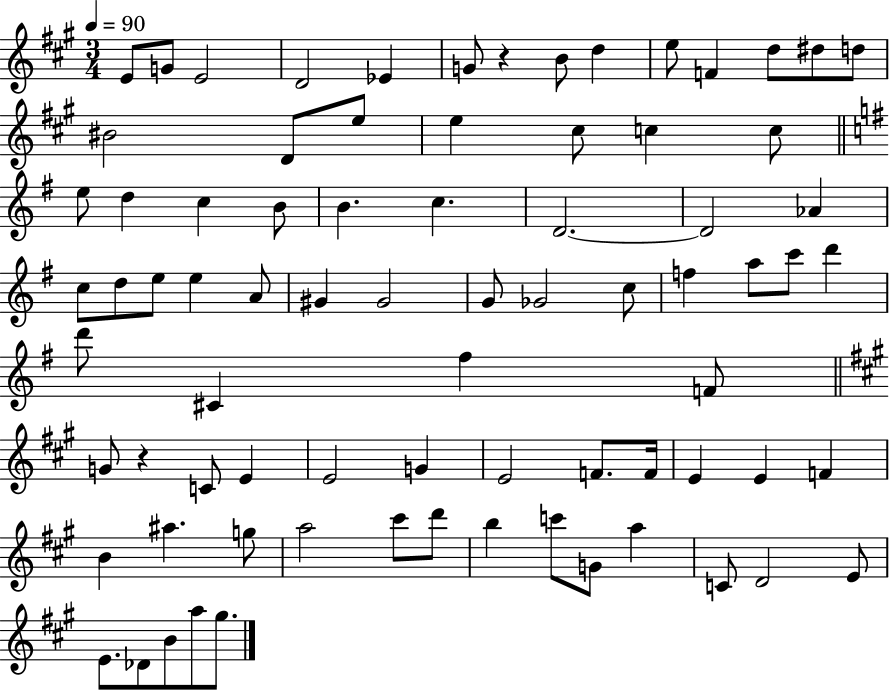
X:1
T:
M:3/4
L:1/8
Q:1/4=90
K:A
E =G E4 | D4 _E2 | =G z2 B d2 | e =F2 d ^d =d |
^B4 D e | e2 c =c2 =c ||
K:G
e d2 c2 B | B3 c3 | D6- | D4 _A2 |
c d e e2 A | ^G2 ^G4 | G _G4 c | =f2 a c' d'2 |
d' ^C2 f2 =F ||
K:A
=G z2 =C E2 | E4 =G2 | E4 =F3/2 =F/2 | E2 E2 =F2 |
B2 ^a3 =g | a4 c' d' | b2 =c' =G a2 | =C D4 E |
E3/2 _D B a g3/2 |]